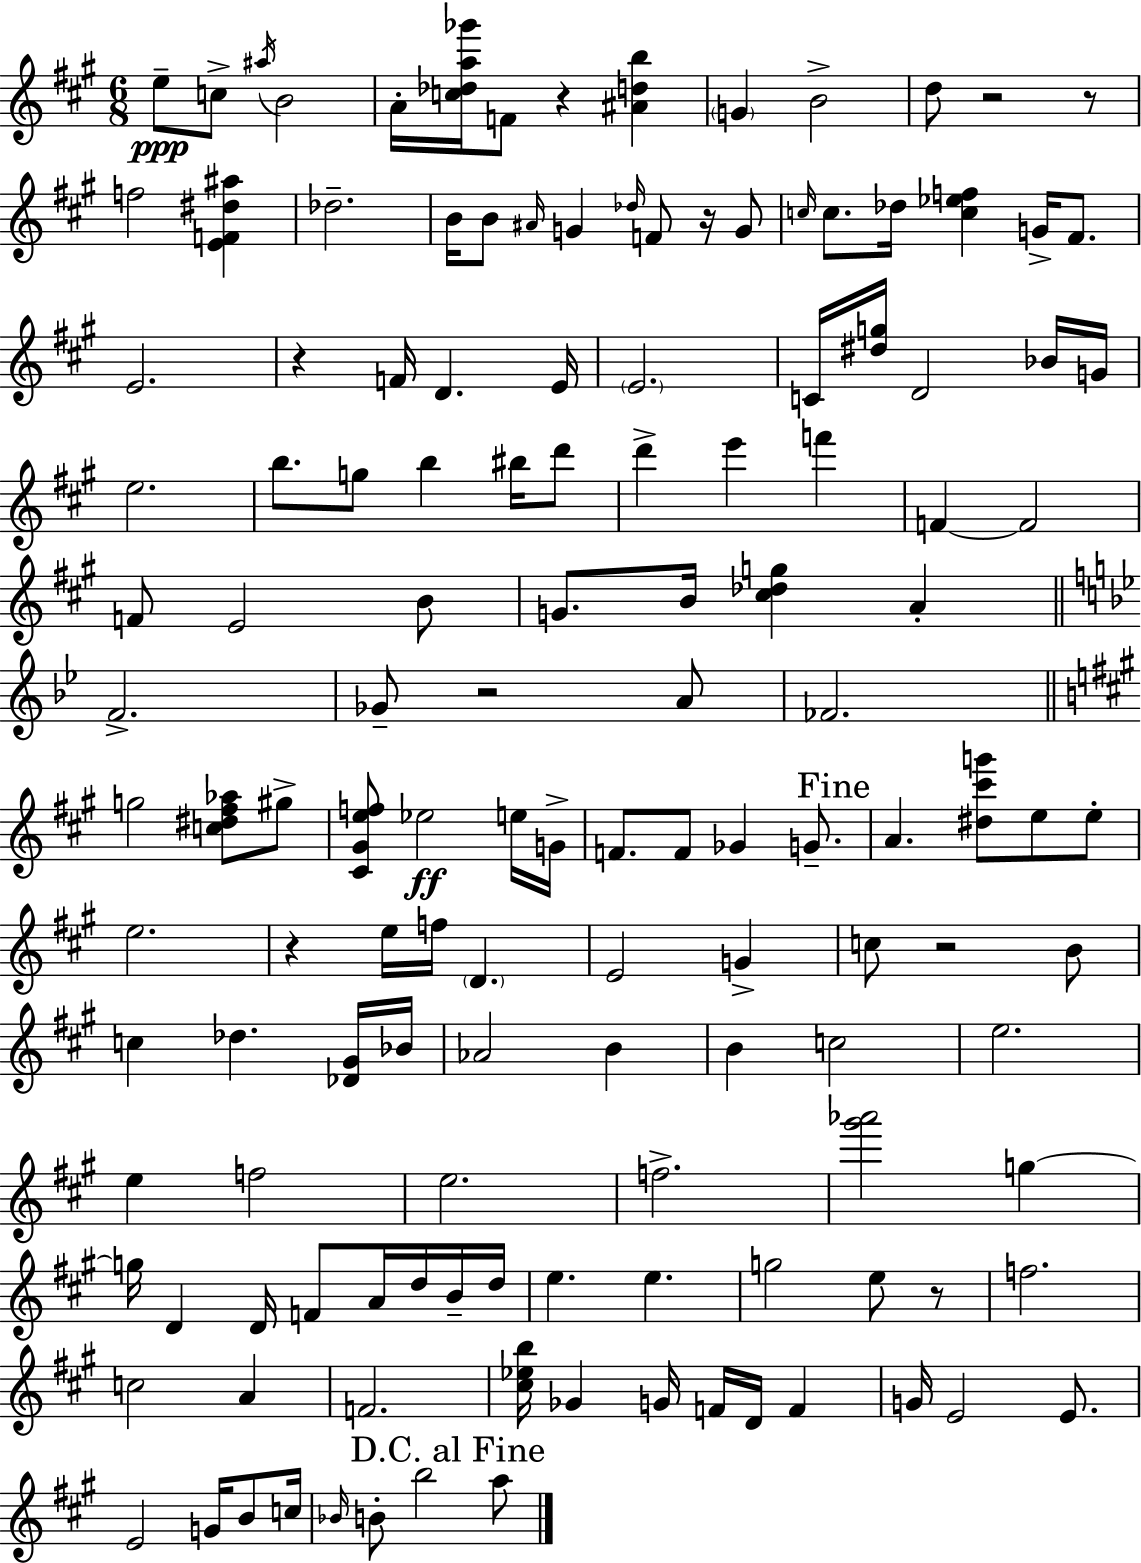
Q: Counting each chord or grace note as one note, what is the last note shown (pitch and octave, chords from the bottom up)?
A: A5